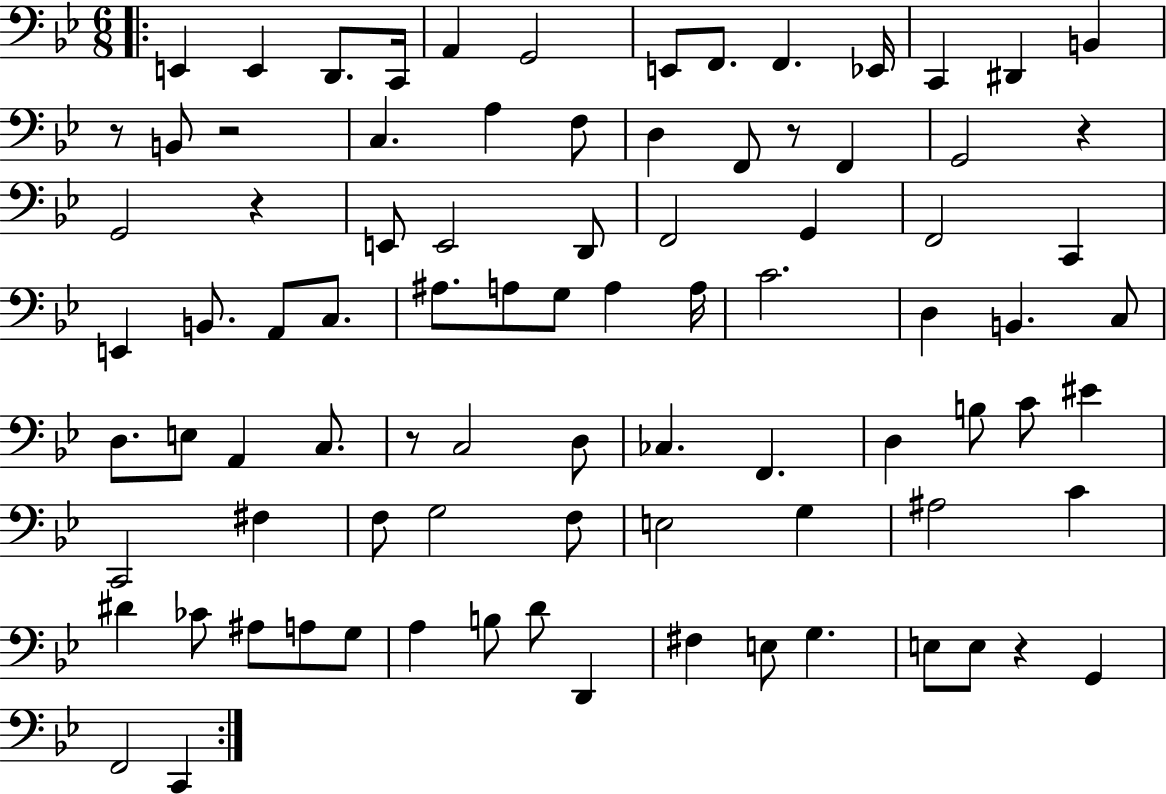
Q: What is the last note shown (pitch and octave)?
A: C2